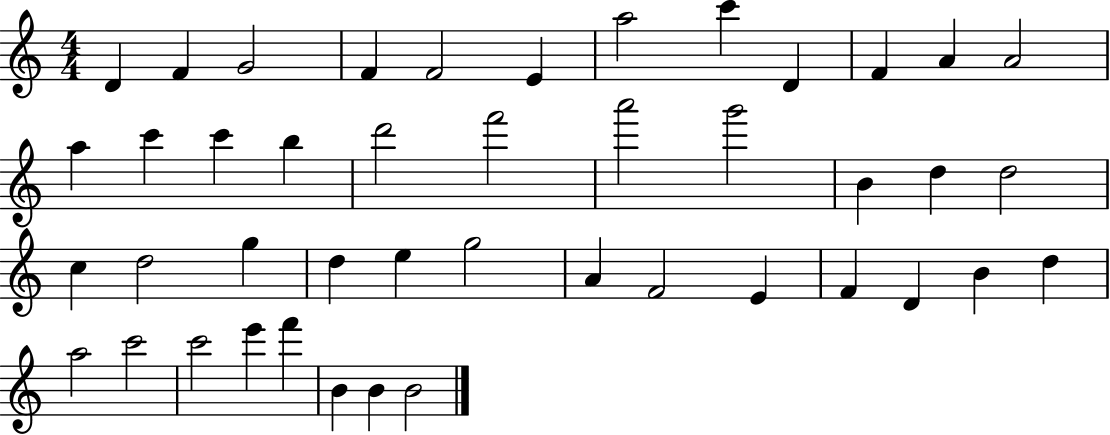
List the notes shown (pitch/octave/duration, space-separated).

D4/q F4/q G4/h F4/q F4/h E4/q A5/h C6/q D4/q F4/q A4/q A4/h A5/q C6/q C6/q B5/q D6/h F6/h A6/h G6/h B4/q D5/q D5/h C5/q D5/h G5/q D5/q E5/q G5/h A4/q F4/h E4/q F4/q D4/q B4/q D5/q A5/h C6/h C6/h E6/q F6/q B4/q B4/q B4/h